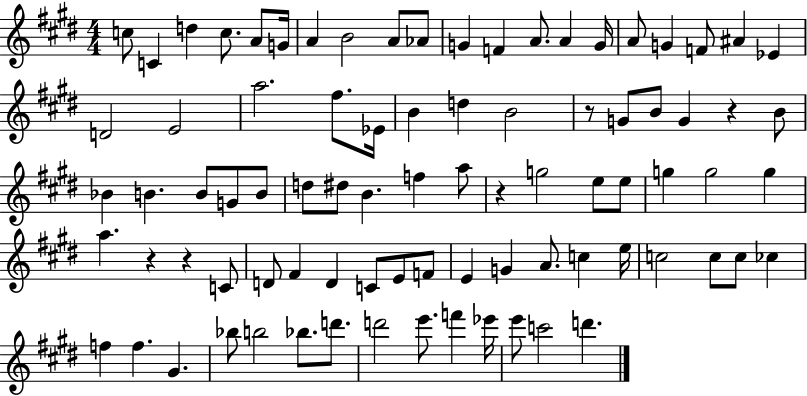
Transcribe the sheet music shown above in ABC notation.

X:1
T:
M:4/4
L:1/8
K:E
=c =C2 =d2 =c3/2 A =G/2 | A2 B4 A _A | =G2 =F2 A3/2 A2 =G/2 | A =G2 =F ^A2 _E2 |
=D4 E4 | a6 f3/2 _E/2 | B2 =d2 B4 | z =G B =G2 z2 B |
_B2 =B3 =B =G =B | =d ^d B3 =f2 a | z2 =g4 e e | =g2 =g4 =g2 |
a3 z2 z2 =C | =D F2 =D2 =C E =F | E2 =G2 A3/2 =c2 e/2 | =c4 =c =c _c2 |
=f2 =f3 G3 | _b =b4 _b3/2 =d'3/2 | =d'4 e'3/2 =f'2 _e'/2 | e' =c'4 =d'3 |]